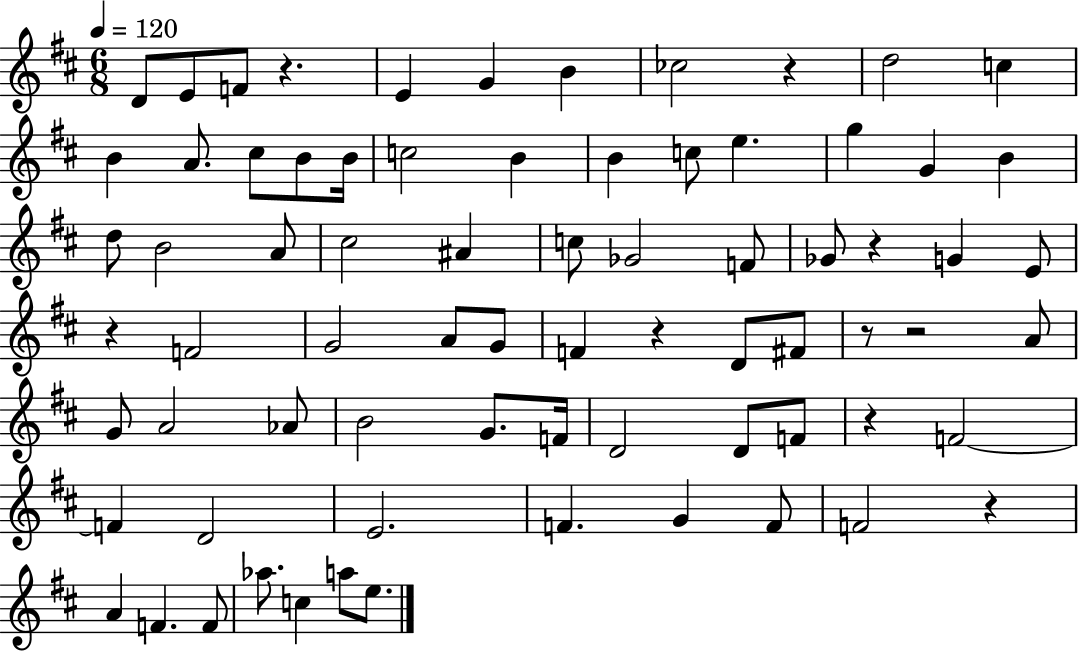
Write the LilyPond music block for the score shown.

{
  \clef treble
  \numericTimeSignature
  \time 6/8
  \key d \major
  \tempo 4 = 120
  d'8 e'8 f'8 r4. | e'4 g'4 b'4 | ces''2 r4 | d''2 c''4 | \break b'4 a'8. cis''8 b'8 b'16 | c''2 b'4 | b'4 c''8 e''4. | g''4 g'4 b'4 | \break d''8 b'2 a'8 | cis''2 ais'4 | c''8 ges'2 f'8 | ges'8 r4 g'4 e'8 | \break r4 f'2 | g'2 a'8 g'8 | f'4 r4 d'8 fis'8 | r8 r2 a'8 | \break g'8 a'2 aes'8 | b'2 g'8. f'16 | d'2 d'8 f'8 | r4 f'2~ | \break f'4 d'2 | e'2. | f'4. g'4 f'8 | f'2 r4 | \break a'4 f'4. f'8 | aes''8. c''4 a''8 e''8. | \bar "|."
}